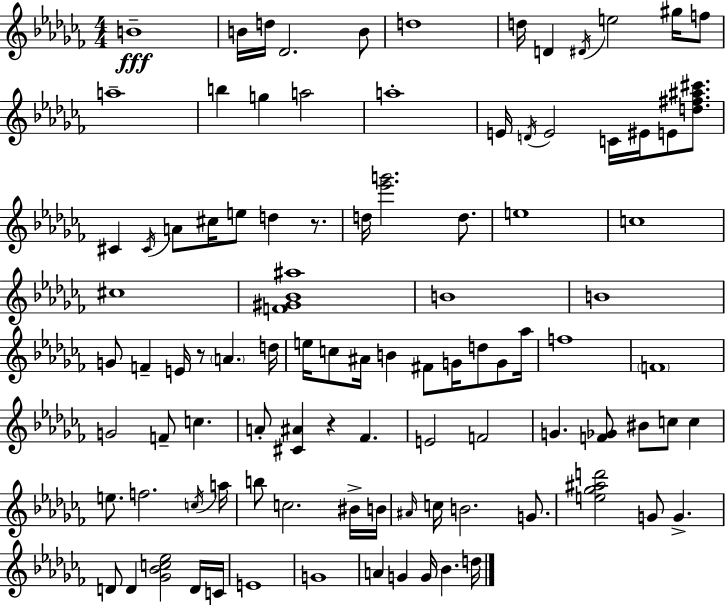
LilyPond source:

{
  \clef treble
  \numericTimeSignature
  \time 4/4
  \key aes \minor
  b'1--\fff | b'16 d''16 des'2. b'8 | d''1 | d''16 d'4 \acciaccatura { dis'16 } e''2 gis''16 f''8 | \break a''1-- | b''4 g''4 a''2 | a''1-. | e'16 \acciaccatura { d'16 } e'2 c'16 eis'16 e'8 <d'' fis'' ais'' cis'''>8. | \break cis'4 \acciaccatura { cis'16 } a'8 cis''16 e''8 d''4 r8. | d''16 <ees''' g'''>2. d''8. | e''1 | c''1 | \break cis''1 | <f' gis' bes' ais''>1 | b'1 | b'1 | \break g'8 f'4-- e'16 r8 \parenthesize a'4. d''16 | e''16 c''8 ais'16 b'4 fis'8 g'16 d''8 g'8 aes''16 | f''1 | \parenthesize f'1 | \break g'2 f'8-- c''4. | a'8-. <cis' ais'>4 r4 fes'4. | e'2 f'2 | g'4. <f' ges'>8 bis'8 c''8 c''4 | \break e''8. f''2. \acciaccatura { c''16 } a''16 | b''8 c''2. bis'16-> b'16 | \grace { ais'16 } c''16 b'2. g'8. | <e'' ges'' ais'' d'''>2 g'8 g'4.-> | \break d'8 d'4 <ges' bes' c'' ees''>2 d'16 c'16 | e'1 | g'1 | a'4 g'4 g'16 bes'4. d''16 | \break \bar "|."
}